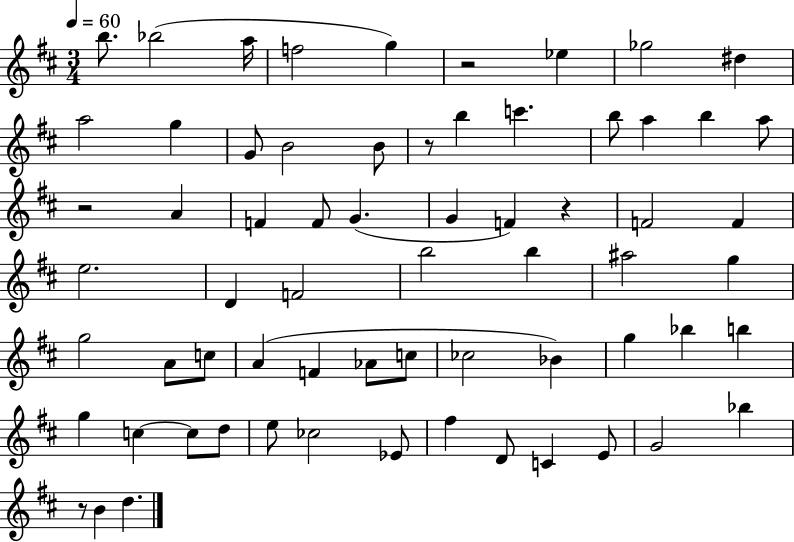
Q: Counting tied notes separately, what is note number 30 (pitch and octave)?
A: F4